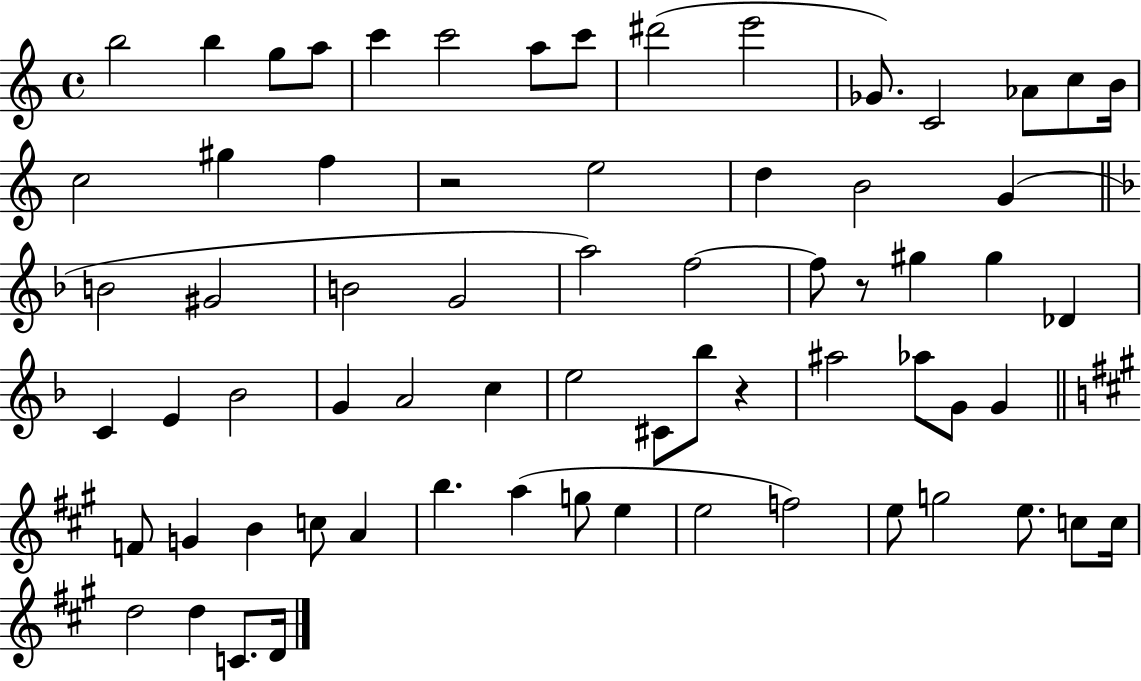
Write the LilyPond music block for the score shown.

{
  \clef treble
  \time 4/4
  \defaultTimeSignature
  \key c \major
  b''2 b''4 g''8 a''8 | c'''4 c'''2 a''8 c'''8 | dis'''2( e'''2 | ges'8.) c'2 aes'8 c''8 b'16 | \break c''2 gis''4 f''4 | r2 e''2 | d''4 b'2 g'4( | \bar "||" \break \key f \major b'2 gis'2 | b'2 g'2 | a''2) f''2~ | f''8 r8 gis''4 gis''4 des'4 | \break c'4 e'4 bes'2 | g'4 a'2 c''4 | e''2 cis'8 bes''8 r4 | ais''2 aes''8 g'8 g'4 | \break \bar "||" \break \key a \major f'8 g'4 b'4 c''8 a'4 | b''4. a''4( g''8 e''4 | e''2 f''2) | e''8 g''2 e''8. c''8 c''16 | \break d''2 d''4 c'8. d'16 | \bar "|."
}